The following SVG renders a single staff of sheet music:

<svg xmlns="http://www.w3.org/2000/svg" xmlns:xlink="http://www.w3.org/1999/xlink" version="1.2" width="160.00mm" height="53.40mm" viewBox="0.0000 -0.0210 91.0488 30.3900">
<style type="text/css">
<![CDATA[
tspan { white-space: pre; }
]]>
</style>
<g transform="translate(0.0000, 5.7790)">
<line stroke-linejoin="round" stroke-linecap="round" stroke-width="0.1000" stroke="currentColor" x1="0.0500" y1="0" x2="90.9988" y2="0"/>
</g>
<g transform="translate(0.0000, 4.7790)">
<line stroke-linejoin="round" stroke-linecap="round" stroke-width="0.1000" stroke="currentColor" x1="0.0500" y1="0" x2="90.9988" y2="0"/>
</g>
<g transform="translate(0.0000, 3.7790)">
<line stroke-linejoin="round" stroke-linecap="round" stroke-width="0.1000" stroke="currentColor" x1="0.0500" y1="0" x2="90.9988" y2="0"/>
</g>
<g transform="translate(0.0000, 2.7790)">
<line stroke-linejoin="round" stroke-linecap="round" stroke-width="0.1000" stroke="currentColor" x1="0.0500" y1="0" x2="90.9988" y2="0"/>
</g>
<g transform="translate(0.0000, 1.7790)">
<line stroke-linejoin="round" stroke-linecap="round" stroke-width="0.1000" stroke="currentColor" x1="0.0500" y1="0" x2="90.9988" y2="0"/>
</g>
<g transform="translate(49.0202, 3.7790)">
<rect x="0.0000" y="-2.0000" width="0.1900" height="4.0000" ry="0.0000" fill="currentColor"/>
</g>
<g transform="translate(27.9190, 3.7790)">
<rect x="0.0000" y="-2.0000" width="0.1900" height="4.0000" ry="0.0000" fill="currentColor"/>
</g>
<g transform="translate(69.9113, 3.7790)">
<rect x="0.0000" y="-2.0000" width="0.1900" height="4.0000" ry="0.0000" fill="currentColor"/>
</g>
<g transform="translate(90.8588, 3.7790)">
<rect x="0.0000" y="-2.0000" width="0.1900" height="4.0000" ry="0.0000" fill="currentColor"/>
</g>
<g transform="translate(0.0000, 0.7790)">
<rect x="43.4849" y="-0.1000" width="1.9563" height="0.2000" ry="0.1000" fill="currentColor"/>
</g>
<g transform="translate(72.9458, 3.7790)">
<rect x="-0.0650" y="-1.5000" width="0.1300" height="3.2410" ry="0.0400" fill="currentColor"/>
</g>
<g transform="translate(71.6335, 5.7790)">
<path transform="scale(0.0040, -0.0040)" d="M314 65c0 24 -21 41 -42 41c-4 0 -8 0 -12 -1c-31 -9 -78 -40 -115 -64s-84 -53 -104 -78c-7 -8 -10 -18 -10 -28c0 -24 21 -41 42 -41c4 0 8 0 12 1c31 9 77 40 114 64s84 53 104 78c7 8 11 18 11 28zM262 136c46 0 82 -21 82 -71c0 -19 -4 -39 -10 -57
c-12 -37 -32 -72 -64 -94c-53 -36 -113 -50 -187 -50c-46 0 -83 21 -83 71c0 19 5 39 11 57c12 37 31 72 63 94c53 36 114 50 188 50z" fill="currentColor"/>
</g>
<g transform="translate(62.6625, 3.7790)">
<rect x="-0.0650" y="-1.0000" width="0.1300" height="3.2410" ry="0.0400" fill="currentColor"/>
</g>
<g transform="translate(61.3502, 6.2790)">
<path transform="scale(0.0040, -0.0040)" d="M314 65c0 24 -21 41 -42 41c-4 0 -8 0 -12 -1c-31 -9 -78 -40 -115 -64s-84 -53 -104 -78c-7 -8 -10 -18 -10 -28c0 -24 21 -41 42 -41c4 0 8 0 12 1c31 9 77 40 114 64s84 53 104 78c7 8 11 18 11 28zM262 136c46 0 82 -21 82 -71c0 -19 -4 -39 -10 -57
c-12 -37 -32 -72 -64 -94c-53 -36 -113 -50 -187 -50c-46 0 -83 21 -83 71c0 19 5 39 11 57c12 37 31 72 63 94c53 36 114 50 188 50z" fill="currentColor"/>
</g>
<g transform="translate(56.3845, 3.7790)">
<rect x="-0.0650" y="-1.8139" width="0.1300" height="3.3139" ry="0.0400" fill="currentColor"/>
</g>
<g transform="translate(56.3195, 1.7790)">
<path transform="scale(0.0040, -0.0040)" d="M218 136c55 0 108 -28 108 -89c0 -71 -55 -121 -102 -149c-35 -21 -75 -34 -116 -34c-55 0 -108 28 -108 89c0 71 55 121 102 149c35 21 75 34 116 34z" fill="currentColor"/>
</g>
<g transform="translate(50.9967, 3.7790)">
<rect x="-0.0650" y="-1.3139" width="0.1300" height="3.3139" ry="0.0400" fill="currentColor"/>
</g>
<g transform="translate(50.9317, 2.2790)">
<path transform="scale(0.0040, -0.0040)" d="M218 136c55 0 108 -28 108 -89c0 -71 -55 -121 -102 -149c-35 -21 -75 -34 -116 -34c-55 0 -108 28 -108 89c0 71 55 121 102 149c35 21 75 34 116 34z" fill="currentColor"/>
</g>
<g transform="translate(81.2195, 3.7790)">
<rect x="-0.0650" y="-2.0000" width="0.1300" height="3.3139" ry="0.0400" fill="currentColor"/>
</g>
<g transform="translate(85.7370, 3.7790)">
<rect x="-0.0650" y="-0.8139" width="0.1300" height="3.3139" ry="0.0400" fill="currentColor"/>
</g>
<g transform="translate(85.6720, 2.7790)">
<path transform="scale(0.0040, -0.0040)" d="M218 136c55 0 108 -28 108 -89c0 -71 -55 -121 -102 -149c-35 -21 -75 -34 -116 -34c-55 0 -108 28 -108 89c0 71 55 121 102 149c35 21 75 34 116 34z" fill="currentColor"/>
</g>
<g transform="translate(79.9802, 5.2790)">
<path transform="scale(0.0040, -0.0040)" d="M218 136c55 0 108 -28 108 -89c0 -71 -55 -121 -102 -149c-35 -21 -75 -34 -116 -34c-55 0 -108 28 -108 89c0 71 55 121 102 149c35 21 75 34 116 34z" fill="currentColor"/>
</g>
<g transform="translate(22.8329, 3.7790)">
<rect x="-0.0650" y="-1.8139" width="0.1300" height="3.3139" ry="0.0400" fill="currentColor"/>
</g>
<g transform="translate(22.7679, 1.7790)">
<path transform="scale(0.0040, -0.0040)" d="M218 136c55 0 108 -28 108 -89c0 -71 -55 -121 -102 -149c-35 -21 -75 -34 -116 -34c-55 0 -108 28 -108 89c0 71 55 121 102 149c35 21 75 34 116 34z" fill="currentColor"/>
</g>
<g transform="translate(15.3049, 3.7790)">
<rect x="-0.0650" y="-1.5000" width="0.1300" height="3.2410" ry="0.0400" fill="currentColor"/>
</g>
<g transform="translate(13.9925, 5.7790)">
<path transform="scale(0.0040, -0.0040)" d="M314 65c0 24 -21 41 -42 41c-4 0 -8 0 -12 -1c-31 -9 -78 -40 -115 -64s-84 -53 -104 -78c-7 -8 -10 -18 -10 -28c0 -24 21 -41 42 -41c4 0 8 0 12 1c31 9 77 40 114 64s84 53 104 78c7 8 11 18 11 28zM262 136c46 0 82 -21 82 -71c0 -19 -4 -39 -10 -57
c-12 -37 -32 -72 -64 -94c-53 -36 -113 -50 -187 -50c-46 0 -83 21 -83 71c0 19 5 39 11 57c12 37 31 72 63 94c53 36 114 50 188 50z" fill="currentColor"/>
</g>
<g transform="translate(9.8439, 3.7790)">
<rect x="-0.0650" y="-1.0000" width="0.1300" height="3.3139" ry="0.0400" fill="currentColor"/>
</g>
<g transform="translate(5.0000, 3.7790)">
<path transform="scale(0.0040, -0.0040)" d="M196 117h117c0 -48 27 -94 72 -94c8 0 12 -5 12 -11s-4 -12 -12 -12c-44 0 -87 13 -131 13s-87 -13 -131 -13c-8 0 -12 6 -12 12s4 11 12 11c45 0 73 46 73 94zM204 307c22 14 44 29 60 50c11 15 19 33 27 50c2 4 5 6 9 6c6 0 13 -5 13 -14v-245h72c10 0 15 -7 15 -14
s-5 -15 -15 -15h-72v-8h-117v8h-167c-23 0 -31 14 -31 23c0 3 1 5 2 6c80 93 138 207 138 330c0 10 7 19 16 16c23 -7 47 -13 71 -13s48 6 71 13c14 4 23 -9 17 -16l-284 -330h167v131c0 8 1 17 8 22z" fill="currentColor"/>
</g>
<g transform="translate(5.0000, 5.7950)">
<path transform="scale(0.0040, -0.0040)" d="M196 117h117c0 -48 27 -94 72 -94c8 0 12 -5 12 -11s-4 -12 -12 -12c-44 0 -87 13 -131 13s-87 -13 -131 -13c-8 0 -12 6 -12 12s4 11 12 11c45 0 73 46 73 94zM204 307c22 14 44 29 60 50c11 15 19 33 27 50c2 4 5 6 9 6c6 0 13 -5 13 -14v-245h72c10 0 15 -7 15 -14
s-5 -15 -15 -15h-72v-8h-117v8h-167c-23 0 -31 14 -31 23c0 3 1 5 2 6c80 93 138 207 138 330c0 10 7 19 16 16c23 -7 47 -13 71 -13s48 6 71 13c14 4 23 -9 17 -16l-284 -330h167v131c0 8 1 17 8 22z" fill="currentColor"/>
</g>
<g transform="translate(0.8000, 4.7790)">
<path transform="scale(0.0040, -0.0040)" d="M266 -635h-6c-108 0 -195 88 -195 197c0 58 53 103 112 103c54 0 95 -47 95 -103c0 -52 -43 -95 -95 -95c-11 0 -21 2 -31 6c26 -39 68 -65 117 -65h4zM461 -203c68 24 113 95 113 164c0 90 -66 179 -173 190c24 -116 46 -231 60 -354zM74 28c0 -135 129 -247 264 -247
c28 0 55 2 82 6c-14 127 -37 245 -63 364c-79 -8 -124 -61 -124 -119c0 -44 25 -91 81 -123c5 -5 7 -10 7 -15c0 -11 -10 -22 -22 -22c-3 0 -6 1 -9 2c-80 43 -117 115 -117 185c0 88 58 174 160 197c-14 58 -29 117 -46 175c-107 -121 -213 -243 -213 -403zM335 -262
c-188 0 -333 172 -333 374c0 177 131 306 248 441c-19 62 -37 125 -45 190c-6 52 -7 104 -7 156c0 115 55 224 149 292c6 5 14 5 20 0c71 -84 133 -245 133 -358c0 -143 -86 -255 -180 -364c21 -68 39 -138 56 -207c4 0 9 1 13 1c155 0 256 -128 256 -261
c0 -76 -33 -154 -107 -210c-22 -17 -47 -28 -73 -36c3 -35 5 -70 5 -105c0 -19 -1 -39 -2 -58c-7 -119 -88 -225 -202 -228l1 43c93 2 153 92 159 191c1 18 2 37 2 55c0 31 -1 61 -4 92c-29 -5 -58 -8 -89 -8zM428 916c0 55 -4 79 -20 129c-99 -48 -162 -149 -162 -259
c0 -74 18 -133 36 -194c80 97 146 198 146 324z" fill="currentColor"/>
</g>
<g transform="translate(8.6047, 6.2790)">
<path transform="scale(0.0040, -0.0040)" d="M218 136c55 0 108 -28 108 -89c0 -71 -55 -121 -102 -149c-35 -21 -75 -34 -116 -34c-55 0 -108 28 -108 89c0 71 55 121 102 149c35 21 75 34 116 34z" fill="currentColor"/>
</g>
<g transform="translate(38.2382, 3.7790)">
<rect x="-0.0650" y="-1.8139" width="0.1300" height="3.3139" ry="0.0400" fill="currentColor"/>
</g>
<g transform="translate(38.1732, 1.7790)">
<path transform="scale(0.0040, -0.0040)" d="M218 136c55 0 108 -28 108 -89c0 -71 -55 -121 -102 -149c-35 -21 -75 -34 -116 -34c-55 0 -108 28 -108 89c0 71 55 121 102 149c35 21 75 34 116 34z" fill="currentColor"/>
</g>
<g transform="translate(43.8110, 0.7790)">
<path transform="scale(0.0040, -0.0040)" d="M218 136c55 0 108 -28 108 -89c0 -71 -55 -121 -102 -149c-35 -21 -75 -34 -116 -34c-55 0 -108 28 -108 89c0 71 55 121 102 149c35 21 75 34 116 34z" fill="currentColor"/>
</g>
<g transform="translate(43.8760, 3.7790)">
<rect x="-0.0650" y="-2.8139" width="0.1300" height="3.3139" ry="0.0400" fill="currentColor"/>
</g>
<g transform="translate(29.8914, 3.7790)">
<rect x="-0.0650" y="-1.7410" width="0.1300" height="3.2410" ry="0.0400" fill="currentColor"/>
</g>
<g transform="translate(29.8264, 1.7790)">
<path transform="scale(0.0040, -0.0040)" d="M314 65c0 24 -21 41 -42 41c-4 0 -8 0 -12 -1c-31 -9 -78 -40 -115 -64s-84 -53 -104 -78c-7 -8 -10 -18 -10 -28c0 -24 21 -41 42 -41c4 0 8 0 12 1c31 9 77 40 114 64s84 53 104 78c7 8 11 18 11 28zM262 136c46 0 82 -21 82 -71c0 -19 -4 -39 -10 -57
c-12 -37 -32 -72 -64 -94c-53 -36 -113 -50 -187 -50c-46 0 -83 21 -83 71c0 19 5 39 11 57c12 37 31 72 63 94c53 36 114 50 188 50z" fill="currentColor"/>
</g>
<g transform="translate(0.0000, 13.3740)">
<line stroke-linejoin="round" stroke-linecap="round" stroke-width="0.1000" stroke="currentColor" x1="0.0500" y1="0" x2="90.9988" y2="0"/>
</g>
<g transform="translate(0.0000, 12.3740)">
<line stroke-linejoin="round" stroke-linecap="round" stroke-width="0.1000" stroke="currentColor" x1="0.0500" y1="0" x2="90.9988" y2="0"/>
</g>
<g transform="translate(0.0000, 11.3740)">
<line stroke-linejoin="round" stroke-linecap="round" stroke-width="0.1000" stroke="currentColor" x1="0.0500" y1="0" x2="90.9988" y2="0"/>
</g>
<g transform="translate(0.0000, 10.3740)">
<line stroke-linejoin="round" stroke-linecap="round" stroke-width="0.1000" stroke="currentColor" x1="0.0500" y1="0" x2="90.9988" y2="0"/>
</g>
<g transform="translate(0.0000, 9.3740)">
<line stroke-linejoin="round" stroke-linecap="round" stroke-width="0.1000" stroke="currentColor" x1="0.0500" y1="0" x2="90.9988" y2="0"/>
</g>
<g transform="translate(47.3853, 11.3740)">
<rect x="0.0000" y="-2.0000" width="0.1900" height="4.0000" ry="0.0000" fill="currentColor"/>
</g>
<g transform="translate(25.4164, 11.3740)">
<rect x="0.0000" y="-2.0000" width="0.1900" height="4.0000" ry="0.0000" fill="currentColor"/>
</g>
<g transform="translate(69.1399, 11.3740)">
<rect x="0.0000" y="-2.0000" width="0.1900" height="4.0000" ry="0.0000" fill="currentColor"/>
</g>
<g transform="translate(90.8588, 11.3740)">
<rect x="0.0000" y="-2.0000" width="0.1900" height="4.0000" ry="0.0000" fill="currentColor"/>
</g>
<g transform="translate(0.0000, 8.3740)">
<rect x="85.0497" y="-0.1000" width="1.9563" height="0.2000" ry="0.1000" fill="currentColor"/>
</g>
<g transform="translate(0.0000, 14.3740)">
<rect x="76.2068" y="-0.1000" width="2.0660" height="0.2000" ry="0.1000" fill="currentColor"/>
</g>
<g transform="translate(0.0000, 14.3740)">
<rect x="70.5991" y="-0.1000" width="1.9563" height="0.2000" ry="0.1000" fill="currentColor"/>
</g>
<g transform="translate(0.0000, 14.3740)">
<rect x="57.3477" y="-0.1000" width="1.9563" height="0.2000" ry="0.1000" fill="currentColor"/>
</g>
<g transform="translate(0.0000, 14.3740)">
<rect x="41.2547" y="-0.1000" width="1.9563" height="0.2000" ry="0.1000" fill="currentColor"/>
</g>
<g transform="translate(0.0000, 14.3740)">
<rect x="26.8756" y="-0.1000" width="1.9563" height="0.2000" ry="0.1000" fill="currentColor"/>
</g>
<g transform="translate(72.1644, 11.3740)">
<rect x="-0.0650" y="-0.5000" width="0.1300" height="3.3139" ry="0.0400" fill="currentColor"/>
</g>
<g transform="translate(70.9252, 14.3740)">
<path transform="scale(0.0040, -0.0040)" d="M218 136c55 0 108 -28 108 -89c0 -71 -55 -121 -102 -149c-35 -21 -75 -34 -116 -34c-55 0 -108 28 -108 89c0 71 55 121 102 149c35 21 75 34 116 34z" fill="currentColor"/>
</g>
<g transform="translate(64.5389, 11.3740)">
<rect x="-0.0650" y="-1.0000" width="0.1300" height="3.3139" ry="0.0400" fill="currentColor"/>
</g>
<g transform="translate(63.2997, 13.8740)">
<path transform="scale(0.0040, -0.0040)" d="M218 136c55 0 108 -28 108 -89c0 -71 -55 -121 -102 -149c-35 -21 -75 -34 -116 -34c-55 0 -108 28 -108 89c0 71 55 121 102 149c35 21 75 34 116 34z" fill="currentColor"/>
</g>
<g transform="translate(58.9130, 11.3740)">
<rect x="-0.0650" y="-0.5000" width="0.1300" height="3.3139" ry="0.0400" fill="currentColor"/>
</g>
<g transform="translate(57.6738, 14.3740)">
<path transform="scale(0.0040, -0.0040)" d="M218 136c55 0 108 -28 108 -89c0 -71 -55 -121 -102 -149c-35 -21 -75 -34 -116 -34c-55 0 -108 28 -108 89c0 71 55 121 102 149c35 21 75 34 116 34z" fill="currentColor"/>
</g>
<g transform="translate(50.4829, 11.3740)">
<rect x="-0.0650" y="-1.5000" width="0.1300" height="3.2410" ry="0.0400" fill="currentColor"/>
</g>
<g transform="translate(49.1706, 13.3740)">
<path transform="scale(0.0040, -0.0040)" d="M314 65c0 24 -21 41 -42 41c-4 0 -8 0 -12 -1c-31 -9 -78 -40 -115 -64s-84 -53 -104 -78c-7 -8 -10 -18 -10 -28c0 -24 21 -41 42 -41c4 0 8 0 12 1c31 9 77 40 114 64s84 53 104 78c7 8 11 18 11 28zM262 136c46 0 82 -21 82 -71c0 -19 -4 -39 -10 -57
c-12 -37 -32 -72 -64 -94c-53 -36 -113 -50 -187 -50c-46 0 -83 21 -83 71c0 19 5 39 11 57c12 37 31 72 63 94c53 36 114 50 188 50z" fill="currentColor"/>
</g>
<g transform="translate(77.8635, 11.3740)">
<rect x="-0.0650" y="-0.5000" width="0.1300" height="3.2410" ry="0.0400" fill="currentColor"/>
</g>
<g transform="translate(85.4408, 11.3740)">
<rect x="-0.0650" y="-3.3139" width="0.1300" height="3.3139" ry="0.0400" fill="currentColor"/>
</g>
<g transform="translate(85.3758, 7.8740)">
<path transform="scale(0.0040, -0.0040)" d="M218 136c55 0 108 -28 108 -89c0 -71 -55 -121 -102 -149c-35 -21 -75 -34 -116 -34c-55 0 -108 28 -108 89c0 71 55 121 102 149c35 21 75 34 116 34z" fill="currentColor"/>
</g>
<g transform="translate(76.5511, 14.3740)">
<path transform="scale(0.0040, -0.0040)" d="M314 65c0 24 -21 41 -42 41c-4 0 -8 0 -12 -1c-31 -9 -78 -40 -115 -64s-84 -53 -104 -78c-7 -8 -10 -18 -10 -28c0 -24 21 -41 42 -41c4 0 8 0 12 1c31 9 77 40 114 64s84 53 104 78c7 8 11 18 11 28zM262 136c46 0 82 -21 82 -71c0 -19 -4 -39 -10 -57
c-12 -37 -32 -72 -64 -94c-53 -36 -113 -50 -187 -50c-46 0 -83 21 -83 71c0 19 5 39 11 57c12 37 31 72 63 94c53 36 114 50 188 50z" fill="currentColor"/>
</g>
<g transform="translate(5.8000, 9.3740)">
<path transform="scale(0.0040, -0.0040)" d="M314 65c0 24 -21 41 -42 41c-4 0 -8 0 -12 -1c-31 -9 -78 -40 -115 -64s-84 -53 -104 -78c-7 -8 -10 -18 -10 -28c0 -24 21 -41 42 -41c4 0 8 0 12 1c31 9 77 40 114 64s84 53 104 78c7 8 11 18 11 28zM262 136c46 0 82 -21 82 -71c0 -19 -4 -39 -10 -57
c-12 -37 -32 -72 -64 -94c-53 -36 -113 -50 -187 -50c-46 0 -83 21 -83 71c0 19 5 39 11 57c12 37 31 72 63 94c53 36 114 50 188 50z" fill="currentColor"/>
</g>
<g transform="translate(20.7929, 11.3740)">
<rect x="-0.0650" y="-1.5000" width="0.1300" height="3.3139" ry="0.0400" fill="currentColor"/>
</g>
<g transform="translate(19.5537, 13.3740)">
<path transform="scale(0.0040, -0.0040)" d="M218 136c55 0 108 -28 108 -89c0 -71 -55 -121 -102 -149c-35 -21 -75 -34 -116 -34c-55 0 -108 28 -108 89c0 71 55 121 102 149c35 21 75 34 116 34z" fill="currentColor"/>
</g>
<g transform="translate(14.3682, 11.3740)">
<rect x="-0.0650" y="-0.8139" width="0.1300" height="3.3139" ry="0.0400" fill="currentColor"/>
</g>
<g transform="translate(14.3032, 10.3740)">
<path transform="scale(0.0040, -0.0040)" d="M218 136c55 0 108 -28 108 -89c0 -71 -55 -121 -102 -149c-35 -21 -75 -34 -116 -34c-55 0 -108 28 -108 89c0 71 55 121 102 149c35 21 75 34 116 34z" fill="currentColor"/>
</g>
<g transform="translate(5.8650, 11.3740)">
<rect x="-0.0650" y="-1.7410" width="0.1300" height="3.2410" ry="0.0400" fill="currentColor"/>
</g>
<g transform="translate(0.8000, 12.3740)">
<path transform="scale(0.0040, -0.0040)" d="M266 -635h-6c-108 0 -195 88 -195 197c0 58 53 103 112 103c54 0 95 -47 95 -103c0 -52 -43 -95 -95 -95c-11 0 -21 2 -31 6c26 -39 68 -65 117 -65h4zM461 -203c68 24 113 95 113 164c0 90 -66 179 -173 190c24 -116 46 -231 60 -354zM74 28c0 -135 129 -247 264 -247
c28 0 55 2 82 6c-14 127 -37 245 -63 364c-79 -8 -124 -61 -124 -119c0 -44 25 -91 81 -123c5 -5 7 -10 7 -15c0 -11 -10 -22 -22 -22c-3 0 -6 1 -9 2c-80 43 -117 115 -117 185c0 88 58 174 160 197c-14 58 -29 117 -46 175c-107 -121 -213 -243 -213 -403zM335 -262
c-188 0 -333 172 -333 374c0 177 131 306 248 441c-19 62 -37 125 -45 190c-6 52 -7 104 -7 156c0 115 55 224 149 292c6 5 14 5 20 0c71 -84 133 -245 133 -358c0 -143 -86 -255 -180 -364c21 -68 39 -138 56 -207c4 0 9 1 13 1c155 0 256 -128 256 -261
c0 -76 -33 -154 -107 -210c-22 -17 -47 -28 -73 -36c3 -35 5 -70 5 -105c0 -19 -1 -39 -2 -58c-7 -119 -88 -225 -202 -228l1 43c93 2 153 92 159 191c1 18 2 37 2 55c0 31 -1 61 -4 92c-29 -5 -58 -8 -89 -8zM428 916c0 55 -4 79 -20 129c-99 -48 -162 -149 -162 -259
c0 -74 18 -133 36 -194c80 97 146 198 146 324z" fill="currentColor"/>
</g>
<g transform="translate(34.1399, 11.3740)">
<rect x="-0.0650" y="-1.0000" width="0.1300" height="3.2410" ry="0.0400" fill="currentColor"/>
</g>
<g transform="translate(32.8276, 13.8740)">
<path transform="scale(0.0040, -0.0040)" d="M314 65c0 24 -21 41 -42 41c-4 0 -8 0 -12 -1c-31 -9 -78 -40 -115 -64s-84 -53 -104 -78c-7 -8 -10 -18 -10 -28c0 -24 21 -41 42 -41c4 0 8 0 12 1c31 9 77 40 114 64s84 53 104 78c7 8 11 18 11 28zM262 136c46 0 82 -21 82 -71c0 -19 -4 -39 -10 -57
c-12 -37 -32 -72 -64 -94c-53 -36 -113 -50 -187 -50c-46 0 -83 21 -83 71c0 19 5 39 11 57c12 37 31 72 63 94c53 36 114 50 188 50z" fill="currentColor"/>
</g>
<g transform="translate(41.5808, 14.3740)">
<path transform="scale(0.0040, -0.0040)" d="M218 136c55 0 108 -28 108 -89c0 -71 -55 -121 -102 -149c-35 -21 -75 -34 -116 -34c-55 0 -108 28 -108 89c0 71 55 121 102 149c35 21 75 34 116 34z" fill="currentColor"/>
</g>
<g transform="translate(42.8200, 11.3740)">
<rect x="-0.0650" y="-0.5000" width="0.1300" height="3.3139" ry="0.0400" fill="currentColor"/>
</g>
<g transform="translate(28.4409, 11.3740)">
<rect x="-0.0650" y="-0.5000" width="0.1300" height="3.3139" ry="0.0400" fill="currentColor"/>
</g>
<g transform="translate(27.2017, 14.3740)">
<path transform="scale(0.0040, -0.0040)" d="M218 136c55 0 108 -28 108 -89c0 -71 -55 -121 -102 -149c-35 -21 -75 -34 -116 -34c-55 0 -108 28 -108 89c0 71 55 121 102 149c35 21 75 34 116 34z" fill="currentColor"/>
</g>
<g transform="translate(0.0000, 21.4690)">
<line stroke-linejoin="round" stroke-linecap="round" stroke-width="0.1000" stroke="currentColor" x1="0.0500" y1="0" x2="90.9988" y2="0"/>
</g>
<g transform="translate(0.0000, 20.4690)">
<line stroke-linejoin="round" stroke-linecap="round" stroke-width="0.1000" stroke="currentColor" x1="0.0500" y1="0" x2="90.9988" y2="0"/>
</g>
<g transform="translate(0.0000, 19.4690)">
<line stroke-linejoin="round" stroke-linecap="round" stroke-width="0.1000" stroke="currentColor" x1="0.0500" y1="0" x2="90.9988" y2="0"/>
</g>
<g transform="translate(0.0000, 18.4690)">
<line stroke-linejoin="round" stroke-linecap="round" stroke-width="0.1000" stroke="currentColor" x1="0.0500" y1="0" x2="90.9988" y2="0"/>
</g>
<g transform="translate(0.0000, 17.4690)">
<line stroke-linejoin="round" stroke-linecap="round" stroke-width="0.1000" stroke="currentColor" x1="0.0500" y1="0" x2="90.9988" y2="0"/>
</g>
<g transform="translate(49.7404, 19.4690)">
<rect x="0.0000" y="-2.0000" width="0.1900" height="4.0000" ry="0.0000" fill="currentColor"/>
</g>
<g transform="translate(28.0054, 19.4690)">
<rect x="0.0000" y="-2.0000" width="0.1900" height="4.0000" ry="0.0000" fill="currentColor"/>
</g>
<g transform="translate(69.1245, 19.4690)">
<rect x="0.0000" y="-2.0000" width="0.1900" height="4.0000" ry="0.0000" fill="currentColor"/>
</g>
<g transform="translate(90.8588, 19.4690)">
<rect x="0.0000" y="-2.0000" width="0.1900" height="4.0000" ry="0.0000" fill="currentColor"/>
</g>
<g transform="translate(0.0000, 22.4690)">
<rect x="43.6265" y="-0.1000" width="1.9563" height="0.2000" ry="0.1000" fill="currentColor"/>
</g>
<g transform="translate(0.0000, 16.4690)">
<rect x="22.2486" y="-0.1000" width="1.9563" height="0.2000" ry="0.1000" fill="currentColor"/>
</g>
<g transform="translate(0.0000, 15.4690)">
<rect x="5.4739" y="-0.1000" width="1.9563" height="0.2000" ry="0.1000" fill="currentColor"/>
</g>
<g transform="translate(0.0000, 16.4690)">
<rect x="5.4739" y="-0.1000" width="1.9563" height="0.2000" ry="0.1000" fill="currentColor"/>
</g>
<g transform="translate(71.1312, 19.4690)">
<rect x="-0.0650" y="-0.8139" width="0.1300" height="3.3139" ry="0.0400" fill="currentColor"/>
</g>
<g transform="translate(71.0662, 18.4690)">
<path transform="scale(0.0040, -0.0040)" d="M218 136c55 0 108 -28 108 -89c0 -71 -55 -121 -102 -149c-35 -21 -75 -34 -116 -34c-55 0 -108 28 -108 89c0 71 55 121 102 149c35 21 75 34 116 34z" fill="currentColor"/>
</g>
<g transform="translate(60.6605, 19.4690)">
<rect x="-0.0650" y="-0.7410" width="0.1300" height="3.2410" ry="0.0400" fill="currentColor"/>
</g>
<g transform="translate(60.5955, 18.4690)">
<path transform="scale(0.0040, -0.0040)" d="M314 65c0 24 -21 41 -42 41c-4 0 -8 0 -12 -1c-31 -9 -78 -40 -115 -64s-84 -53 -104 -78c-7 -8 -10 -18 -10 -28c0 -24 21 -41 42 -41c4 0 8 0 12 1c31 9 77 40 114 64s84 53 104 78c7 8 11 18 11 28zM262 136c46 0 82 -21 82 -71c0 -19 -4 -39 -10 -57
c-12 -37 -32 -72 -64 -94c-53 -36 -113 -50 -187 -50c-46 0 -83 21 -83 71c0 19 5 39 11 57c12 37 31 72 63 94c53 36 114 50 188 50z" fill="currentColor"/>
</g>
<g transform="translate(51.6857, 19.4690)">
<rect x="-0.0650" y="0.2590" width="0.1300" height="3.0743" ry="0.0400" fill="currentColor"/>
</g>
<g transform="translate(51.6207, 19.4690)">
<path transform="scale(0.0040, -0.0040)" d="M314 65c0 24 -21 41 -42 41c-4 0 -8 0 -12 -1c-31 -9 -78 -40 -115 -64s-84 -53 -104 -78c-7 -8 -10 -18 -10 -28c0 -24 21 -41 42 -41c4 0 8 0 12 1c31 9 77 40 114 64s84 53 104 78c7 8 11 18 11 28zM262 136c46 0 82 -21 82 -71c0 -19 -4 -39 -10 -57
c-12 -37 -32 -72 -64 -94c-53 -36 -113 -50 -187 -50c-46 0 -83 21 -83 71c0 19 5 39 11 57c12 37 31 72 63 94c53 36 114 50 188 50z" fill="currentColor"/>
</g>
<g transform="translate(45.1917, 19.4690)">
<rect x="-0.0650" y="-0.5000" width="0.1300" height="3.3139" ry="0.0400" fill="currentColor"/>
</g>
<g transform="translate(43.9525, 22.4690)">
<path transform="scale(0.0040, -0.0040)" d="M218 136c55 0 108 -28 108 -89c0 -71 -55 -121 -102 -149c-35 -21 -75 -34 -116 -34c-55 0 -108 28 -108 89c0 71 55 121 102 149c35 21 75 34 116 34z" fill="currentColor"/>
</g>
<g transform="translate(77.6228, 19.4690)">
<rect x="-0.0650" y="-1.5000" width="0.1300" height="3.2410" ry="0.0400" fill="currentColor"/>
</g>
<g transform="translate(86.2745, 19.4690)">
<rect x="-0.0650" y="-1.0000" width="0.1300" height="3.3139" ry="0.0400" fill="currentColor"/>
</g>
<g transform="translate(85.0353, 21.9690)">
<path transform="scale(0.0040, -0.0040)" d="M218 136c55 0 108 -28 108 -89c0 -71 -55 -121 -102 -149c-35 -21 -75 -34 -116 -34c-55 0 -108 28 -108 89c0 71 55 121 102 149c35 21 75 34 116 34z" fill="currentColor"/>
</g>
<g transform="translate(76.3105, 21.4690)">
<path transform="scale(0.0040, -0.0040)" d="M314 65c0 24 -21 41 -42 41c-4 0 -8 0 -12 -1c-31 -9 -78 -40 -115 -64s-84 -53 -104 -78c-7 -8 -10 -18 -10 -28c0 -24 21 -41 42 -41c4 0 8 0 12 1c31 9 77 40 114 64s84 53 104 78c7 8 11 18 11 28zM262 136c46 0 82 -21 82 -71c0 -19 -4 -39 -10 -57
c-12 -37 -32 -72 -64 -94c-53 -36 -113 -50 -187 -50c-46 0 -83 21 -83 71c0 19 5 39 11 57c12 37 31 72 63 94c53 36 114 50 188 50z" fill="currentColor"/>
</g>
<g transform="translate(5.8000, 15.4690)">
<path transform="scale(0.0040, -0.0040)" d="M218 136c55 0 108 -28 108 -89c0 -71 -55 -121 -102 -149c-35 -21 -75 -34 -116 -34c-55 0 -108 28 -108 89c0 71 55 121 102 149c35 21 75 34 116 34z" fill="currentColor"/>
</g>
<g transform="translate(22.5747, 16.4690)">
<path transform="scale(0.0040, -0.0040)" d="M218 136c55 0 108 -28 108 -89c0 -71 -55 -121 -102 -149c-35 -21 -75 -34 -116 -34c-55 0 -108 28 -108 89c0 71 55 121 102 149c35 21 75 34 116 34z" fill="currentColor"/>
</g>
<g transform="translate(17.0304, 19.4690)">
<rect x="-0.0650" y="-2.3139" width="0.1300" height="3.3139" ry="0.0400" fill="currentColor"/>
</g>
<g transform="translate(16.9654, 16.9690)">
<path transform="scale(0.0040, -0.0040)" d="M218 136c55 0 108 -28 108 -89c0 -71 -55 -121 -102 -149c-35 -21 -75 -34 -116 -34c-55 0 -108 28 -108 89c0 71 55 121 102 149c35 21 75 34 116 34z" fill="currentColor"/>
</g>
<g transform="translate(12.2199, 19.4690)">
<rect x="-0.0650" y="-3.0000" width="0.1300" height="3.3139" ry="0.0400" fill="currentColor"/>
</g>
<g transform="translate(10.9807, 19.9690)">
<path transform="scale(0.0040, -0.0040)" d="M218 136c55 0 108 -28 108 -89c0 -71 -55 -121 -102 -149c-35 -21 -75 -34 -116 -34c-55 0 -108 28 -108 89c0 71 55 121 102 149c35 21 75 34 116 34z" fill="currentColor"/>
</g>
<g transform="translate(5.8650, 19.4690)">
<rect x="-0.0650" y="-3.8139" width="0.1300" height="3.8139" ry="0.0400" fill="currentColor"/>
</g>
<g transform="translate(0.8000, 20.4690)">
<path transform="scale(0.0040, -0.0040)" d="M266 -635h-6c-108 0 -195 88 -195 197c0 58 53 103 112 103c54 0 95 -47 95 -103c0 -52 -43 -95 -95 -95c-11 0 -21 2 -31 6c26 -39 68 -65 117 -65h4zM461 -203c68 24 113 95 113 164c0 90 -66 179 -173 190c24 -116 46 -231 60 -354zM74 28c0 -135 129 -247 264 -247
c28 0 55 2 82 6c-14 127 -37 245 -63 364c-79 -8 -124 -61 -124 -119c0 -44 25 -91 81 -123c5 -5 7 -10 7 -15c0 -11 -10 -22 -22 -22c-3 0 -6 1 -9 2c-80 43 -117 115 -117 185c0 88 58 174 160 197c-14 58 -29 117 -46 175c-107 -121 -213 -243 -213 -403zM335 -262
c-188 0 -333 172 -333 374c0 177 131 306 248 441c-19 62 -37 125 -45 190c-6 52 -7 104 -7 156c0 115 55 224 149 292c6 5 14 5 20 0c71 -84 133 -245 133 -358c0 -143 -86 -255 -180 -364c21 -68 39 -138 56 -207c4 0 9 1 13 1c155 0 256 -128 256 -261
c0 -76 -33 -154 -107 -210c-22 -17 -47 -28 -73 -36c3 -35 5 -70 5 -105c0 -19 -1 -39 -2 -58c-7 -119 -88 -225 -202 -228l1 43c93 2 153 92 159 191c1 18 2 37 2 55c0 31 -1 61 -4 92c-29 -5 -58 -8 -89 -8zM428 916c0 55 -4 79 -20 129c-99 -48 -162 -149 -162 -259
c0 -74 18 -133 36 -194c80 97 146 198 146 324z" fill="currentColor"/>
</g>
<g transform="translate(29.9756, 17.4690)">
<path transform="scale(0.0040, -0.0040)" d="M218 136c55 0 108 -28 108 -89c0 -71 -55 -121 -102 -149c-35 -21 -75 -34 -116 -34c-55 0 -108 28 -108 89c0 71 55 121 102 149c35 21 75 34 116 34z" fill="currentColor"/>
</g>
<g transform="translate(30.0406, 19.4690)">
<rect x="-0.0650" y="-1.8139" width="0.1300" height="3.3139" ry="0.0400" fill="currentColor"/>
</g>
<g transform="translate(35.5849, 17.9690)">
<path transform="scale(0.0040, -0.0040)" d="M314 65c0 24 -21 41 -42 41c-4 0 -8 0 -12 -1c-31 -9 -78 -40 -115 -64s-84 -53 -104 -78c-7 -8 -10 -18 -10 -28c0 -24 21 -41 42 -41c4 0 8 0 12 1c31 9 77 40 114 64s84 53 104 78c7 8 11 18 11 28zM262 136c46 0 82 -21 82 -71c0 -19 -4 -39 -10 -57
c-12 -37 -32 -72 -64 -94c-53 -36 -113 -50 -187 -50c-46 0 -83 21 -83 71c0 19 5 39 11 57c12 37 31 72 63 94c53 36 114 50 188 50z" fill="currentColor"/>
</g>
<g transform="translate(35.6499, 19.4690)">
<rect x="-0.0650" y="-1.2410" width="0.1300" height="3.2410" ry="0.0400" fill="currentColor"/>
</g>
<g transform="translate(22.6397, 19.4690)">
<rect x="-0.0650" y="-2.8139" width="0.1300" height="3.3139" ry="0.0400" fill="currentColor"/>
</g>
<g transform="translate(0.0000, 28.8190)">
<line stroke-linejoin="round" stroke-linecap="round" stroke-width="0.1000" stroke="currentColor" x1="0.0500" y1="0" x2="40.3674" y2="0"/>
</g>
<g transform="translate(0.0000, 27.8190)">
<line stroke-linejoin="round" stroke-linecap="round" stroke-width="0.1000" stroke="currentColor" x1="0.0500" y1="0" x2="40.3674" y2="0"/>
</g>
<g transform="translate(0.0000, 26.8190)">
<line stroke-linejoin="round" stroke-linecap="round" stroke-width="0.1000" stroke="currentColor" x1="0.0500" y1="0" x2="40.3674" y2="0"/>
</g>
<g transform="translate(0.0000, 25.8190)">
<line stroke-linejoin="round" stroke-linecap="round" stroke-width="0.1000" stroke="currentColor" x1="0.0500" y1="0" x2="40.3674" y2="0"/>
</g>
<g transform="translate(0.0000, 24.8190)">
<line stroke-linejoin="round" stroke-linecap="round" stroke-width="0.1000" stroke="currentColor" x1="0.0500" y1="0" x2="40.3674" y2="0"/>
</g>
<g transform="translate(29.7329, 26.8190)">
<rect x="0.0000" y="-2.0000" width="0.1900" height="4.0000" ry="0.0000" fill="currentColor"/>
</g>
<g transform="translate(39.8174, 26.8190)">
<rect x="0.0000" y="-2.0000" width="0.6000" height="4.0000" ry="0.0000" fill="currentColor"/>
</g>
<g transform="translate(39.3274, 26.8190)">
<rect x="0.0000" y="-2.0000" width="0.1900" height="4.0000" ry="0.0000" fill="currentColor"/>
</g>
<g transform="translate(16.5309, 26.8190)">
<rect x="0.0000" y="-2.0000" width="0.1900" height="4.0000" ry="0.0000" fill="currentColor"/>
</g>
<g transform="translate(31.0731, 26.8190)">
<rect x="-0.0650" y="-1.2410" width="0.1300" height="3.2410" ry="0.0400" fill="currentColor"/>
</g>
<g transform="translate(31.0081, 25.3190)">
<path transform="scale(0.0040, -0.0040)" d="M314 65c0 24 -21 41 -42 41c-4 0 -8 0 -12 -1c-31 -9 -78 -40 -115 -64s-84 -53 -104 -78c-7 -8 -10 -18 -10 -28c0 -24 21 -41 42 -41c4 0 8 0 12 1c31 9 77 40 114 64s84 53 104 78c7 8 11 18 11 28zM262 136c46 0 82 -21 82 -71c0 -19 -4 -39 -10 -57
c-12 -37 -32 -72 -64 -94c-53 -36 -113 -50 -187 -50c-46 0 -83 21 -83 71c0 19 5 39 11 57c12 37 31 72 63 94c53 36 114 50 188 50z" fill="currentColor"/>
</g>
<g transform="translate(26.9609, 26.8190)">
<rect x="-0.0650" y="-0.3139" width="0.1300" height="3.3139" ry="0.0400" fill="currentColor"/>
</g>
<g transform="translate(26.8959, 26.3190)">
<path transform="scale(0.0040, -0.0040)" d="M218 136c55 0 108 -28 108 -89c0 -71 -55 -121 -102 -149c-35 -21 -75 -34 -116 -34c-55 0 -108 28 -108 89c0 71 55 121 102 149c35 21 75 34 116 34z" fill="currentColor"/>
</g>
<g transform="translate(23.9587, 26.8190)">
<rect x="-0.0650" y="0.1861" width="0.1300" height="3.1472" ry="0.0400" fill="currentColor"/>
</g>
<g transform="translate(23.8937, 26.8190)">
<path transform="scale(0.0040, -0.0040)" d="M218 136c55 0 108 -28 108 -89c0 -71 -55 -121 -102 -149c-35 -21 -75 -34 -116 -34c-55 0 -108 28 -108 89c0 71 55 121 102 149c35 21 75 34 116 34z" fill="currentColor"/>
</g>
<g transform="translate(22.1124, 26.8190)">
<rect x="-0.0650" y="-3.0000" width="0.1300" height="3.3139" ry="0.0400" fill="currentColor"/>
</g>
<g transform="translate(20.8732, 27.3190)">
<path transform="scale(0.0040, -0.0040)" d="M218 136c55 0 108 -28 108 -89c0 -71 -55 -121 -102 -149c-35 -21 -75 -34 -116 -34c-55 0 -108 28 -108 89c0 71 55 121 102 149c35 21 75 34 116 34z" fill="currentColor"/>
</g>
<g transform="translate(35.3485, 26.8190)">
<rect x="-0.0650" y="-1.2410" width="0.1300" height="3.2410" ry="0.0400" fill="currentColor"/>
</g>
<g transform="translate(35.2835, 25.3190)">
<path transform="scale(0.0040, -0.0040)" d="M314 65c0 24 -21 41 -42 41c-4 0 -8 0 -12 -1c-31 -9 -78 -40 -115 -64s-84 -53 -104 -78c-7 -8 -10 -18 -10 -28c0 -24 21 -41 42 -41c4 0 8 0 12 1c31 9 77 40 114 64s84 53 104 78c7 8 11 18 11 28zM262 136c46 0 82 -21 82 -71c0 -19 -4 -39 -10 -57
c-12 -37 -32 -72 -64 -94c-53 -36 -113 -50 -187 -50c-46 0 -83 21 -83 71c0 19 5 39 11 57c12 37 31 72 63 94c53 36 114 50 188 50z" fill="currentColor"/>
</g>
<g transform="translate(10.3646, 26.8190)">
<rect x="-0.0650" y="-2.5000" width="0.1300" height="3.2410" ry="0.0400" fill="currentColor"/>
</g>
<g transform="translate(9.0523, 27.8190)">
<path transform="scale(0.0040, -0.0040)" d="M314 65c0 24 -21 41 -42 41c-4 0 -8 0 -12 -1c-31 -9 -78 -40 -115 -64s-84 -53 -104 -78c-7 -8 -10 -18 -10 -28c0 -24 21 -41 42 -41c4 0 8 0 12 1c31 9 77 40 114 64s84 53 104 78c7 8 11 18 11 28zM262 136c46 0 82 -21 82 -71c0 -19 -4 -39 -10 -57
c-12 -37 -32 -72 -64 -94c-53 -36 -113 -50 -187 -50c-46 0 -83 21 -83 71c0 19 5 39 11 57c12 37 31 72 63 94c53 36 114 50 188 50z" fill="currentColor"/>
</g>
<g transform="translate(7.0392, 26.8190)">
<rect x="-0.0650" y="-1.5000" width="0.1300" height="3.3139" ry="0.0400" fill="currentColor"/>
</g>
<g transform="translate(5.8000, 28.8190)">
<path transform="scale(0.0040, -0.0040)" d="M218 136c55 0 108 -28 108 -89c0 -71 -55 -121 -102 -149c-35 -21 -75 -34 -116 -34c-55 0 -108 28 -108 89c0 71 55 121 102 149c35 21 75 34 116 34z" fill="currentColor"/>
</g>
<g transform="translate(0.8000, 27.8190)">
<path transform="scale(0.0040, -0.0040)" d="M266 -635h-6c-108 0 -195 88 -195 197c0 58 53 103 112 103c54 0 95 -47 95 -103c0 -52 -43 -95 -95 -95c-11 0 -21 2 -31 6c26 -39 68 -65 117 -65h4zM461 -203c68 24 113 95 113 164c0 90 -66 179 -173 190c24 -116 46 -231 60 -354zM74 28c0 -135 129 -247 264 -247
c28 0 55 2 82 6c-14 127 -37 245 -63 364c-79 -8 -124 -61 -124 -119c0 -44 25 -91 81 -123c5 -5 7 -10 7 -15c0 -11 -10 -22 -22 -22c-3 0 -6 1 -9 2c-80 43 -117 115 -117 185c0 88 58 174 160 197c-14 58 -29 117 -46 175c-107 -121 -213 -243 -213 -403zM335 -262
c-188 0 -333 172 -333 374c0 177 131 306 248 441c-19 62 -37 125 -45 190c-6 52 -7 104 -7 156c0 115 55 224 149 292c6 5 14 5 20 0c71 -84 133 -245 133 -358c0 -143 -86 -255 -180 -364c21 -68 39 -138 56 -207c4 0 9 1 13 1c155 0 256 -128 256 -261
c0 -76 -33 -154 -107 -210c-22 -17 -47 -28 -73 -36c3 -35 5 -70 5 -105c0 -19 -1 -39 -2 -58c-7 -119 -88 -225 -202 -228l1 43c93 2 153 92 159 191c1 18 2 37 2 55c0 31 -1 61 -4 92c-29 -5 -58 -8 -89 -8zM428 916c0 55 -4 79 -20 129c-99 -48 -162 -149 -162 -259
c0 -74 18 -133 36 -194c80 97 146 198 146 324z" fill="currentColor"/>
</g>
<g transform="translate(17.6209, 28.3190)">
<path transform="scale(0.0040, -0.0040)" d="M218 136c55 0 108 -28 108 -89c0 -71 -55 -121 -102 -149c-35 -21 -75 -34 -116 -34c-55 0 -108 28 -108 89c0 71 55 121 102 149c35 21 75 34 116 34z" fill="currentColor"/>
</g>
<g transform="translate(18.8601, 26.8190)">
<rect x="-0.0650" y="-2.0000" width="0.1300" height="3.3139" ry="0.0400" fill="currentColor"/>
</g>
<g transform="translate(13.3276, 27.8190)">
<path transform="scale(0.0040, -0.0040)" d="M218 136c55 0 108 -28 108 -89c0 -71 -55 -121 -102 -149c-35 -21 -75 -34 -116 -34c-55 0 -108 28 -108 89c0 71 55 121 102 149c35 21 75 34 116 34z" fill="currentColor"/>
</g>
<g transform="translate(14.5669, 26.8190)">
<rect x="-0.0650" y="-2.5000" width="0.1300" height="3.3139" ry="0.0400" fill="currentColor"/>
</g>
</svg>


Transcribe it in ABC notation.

X:1
T:
M:4/4
L:1/8
K:C
D2 E4 f2 | f4 f2 a2 | e2 f2 D4 | E4 F2 d2 |
f4 d2 E2 | C2 D4 C2 | E4 C2 D2 | C2 C4 b2 |
c'2 A2 g2 a2 | f2 e4 C2 | B4 d4 | d2 E4 D2 |
E2 G4 G2 | F2 A2 B2 c2 | e4 e4 |]